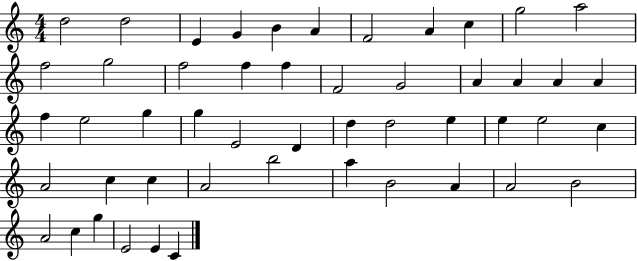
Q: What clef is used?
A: treble